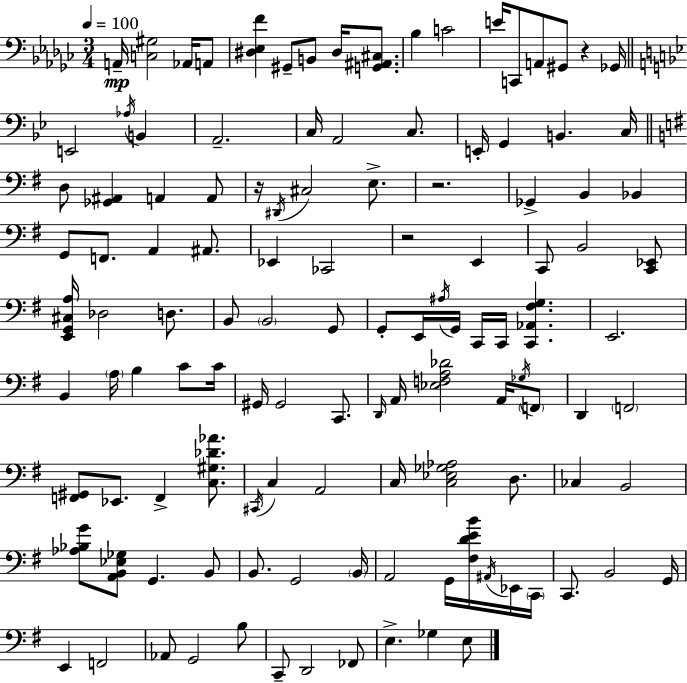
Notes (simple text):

A2/s [C3,G#3]/h Ab2/s A2/e [D#3,Eb3,F4]/q G#2/e B2/e D#3/s [G2,A#2,C#3]/e. Bb3/q C4/h E4/s C2/e A2/e G#2/e R/q Gb2/s E2/h {Ab3/s} B2/q A2/h. C3/s A2/h C3/e. E2/s G2/q B2/q. C3/s D3/e [Gb2,A#2]/q A2/q A2/e R/s {D#2/s} C#3/h E3/e. R/h. Gb2/q B2/q Bb2/q G2/e F2/e. A2/q A#2/e. Eb2/q Cb2/h R/h E2/q C2/e B2/h [C2,Eb2]/e [E2,G2,C#3,A3]/s Db3/h D3/e. B2/e B2/h G2/e G2/e E2/s {A#3/s} G2/s C2/s C2/s [C2,Ab2,F#3,G3]/q. E2/h. B2/q A3/s B3/q C4/e C4/s G#2/s G#2/h C2/e. {D2/s} A2/s [Eb3,F3,A3,Db4]/h A2/s {Gb3/s} F2/e D2/q F2/h [F2,G#2]/e Eb2/e. F2/q [C3,G#3,Db4,Ab4]/e. {C#2/s} C3/q A2/h C3/s [C3,Eb3,Gb3,Ab3]/h D3/e. Cb3/q B2/h [Ab3,Bb3,G4]/e [A2,B2,Eb3,Gb3]/e G2/q. B2/e B2/e. G2/h B2/s A2/h G2/s [F#3,D4,E4,B4]/s {A#2/s} Eb2/s C2/s C2/e. B2/h G2/s E2/q F2/h Ab2/e G2/h B3/e C2/e D2/h Fb2/e E3/q. Gb3/q E3/e